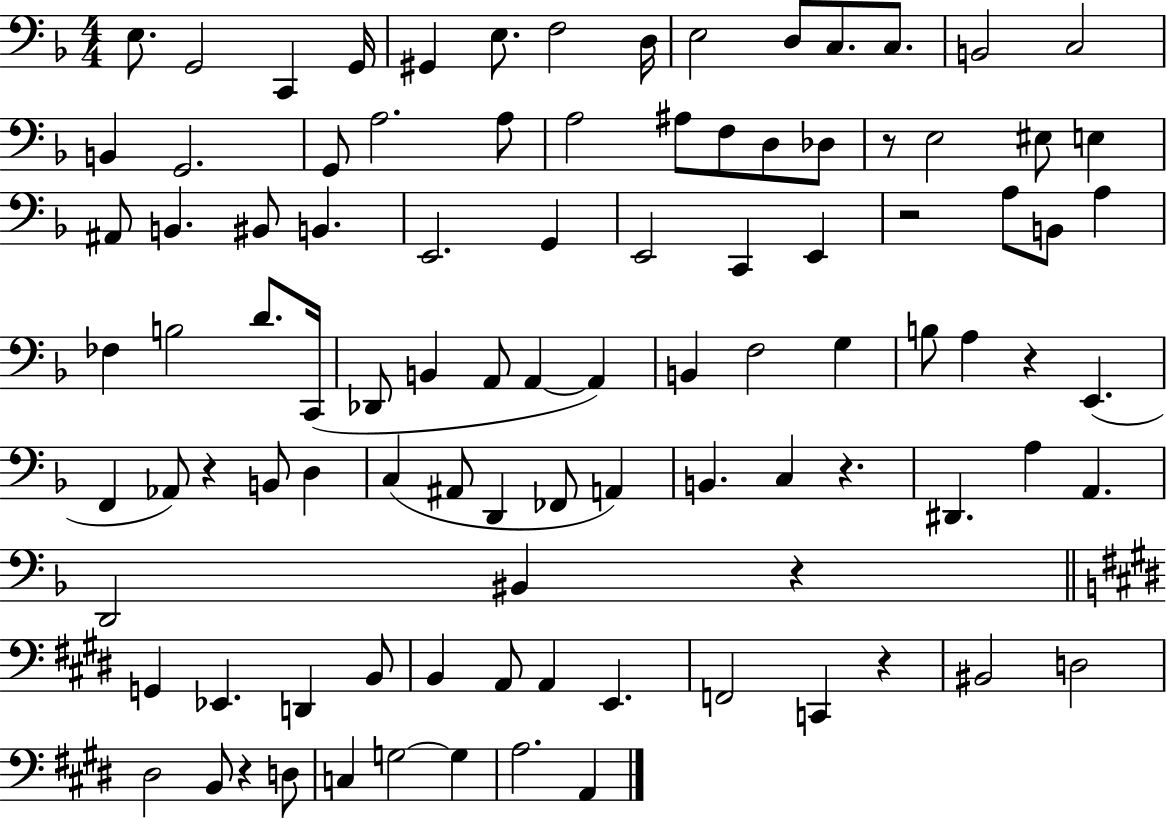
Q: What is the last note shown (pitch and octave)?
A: A2